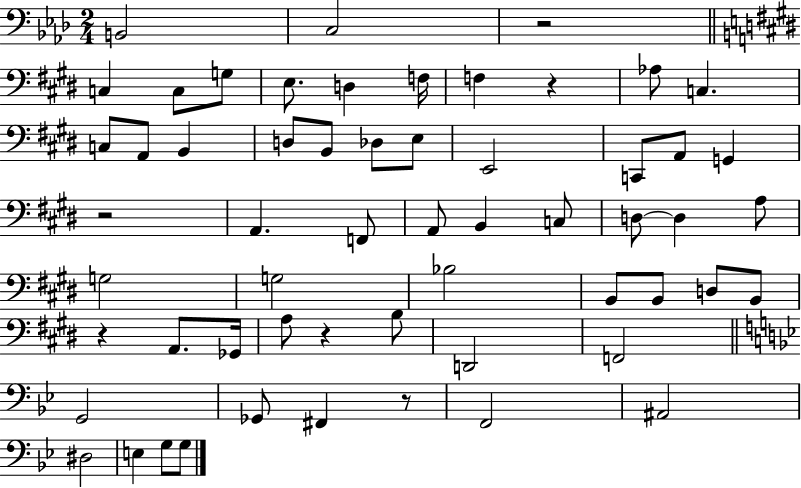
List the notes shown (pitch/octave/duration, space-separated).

B2/h C3/h R/h C3/q C3/e G3/e E3/e. D3/q F3/s F3/q R/q Ab3/e C3/q. C3/e A2/e B2/q D3/e B2/e Db3/e E3/e E2/h C2/e A2/e G2/q R/h A2/q. F2/e A2/e B2/q C3/e D3/e D3/q A3/e G3/h G3/h Bb3/h B2/e B2/e D3/e B2/e R/q A2/e. Gb2/s A3/e R/q B3/e D2/h F2/h G2/h Gb2/e F#2/q R/e F2/h A#2/h D#3/h E3/q G3/e G3/e